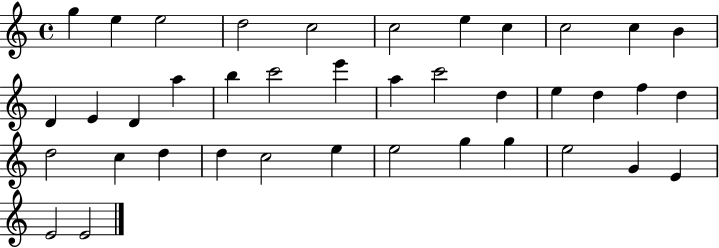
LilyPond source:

{
  \clef treble
  \time 4/4
  \defaultTimeSignature
  \key c \major
  g''4 e''4 e''2 | d''2 c''2 | c''2 e''4 c''4 | c''2 c''4 b'4 | \break d'4 e'4 d'4 a''4 | b''4 c'''2 e'''4 | a''4 c'''2 d''4 | e''4 d''4 f''4 d''4 | \break d''2 c''4 d''4 | d''4 c''2 e''4 | e''2 g''4 g''4 | e''2 g'4 e'4 | \break e'2 e'2 | \bar "|."
}